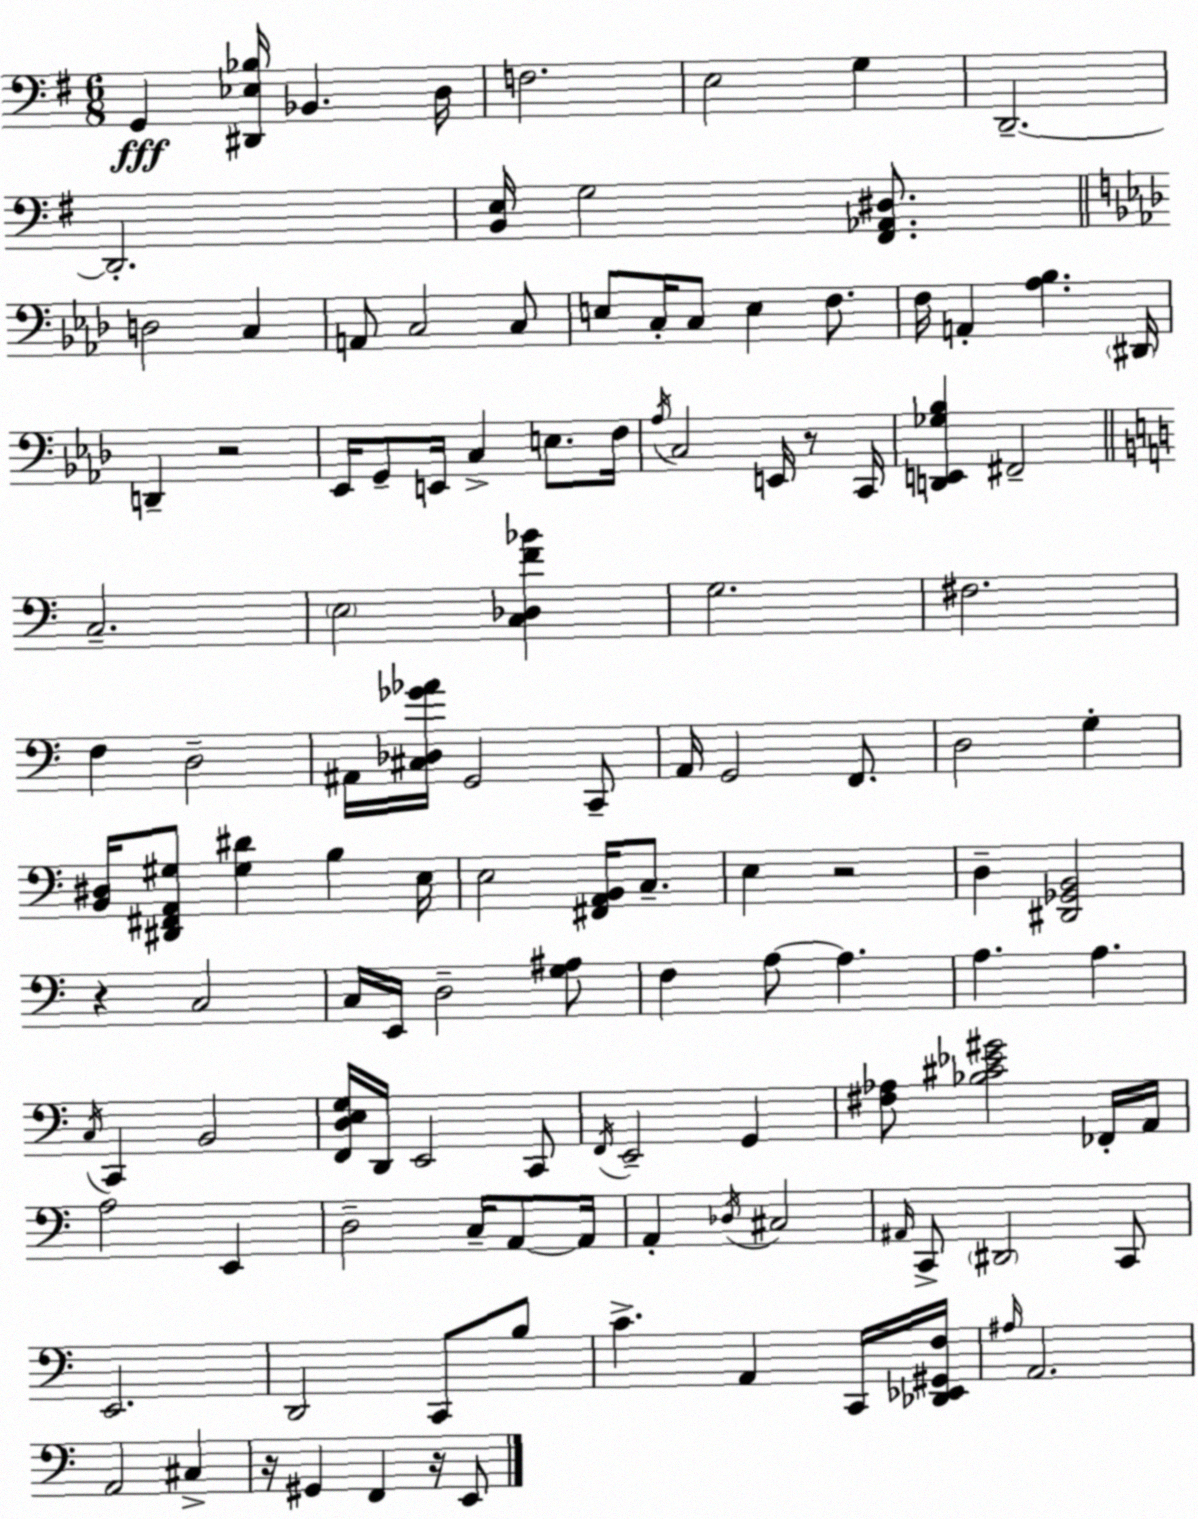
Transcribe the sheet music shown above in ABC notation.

X:1
T:
M:6/8
L:1/8
K:G clef=bass
!fff!G,,2 [^D,,_E,_B,]/2 _B,,3 =D,/2 | =F,6 | E,4 G,2 | !tenuto!D,,6- |
.D,,6 | [B,,E,]/2 G,4 [F,,_A,,^D,]3/2 ||
K:Fm clef=bass
=D,4 C,2 | =A,, C,4 C, | =E, .C,/2 C, =E,2 F,3/2 | F,/2 .=A,,2 [_A,B,]3 ^D,,/2 |
!tenuto!=D,,2 z4 | E,,/2 !tenuto!G,, =E,,/2 !accent!C,2 =E,3/2 F,/2 | {/A,/2} C,4 =E,,/2 z C,,/2 | [=D,,=E,,_G,B,]2 !tenuto!^F,,4 ||
K:Am clef=bass
!tenuto!C,6 | E,4 [C,_D,F_B]2 | G,6 | ^F,6 |
F,2 !tenuto!D,4 | ^A,,/2 [^C,_D,_G_A]/2 =G,,4 !tenuto!=C,, | A,,/2 G,,4 F,,3/2 | D,4 .G,2 |
[B,,^D,]/2 [^D,,^F,,A,,^G,] [^G,^D]2 B,2 E,/2 | E,4 [^F,,A,,B,,]/2 !tenuto!C,3/2 | E,2 z4 | !tenuto!D,2 [^D,,_G,,B,,]4 |
z2 C,4 | C,/2 E,,/2 !tenuto!D,4 [G,^A,] | F,2 A,- A,3 | A,3 A,3 |
{/C,/2} C,,2 B,,4 | [F,,D,E,G,]/2 D,,/2 E,,4 C,, | {/F,,/2} !tenuto!E,,4 G,,2 | [^F,_A,] [_B,^C_E^G]4 ._F,,/2 =A,,/2 |
A,4 E,,2 | !tenuto!D,4 !tenuto!C,/2 A,,- A,,/2 | .A,,2 {/_D,/2} ^C,4 | {^A,,/2} !accent!C,, ^D,,4 C,, |
E,,6 | D,,4 C,, B, | !accent!C3 A,,2 C,,/2 [_D,,_E,,^G,,F,]/2 | {^A,/2} =A,,6 |
A,,4 !accent!^C,2 | z/2 ^G,,2 F,,2 z/2 E,, |]